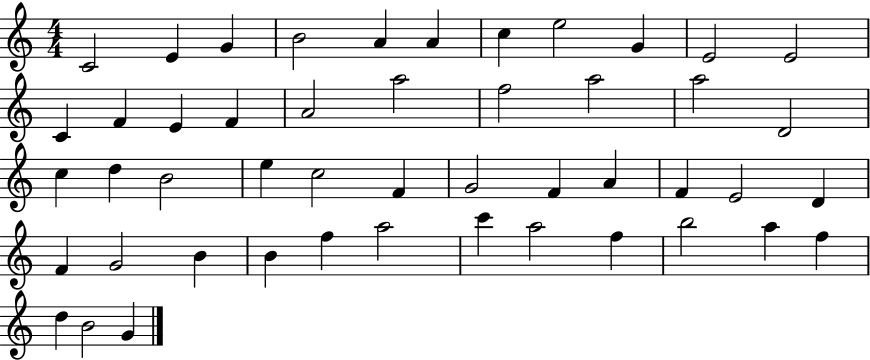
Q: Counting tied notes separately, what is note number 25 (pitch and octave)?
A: E5